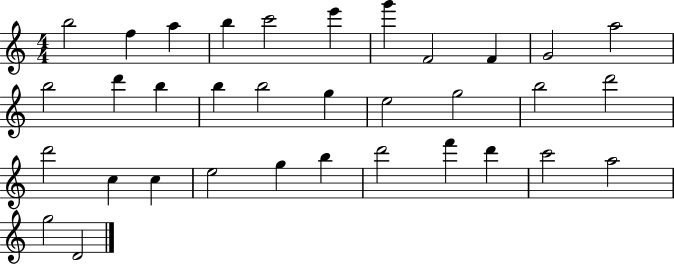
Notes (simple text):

B5/h F5/q A5/q B5/q C6/h E6/q G6/q F4/h F4/q G4/h A5/h B5/h D6/q B5/q B5/q B5/h G5/q E5/h G5/h B5/h D6/h D6/h C5/q C5/q E5/h G5/q B5/q D6/h F6/q D6/q C6/h A5/h G5/h D4/h